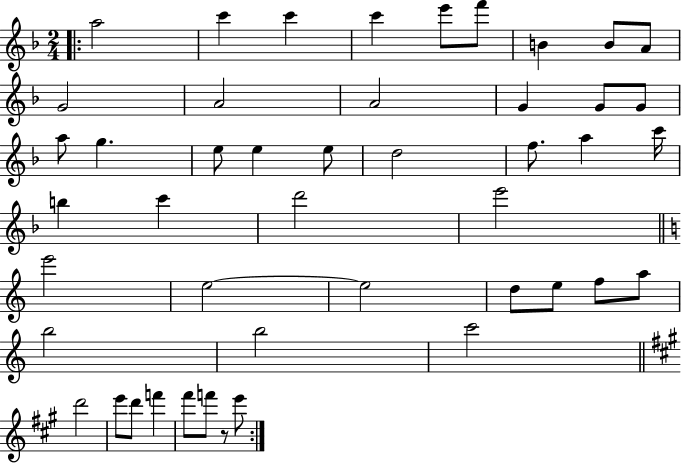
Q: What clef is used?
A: treble